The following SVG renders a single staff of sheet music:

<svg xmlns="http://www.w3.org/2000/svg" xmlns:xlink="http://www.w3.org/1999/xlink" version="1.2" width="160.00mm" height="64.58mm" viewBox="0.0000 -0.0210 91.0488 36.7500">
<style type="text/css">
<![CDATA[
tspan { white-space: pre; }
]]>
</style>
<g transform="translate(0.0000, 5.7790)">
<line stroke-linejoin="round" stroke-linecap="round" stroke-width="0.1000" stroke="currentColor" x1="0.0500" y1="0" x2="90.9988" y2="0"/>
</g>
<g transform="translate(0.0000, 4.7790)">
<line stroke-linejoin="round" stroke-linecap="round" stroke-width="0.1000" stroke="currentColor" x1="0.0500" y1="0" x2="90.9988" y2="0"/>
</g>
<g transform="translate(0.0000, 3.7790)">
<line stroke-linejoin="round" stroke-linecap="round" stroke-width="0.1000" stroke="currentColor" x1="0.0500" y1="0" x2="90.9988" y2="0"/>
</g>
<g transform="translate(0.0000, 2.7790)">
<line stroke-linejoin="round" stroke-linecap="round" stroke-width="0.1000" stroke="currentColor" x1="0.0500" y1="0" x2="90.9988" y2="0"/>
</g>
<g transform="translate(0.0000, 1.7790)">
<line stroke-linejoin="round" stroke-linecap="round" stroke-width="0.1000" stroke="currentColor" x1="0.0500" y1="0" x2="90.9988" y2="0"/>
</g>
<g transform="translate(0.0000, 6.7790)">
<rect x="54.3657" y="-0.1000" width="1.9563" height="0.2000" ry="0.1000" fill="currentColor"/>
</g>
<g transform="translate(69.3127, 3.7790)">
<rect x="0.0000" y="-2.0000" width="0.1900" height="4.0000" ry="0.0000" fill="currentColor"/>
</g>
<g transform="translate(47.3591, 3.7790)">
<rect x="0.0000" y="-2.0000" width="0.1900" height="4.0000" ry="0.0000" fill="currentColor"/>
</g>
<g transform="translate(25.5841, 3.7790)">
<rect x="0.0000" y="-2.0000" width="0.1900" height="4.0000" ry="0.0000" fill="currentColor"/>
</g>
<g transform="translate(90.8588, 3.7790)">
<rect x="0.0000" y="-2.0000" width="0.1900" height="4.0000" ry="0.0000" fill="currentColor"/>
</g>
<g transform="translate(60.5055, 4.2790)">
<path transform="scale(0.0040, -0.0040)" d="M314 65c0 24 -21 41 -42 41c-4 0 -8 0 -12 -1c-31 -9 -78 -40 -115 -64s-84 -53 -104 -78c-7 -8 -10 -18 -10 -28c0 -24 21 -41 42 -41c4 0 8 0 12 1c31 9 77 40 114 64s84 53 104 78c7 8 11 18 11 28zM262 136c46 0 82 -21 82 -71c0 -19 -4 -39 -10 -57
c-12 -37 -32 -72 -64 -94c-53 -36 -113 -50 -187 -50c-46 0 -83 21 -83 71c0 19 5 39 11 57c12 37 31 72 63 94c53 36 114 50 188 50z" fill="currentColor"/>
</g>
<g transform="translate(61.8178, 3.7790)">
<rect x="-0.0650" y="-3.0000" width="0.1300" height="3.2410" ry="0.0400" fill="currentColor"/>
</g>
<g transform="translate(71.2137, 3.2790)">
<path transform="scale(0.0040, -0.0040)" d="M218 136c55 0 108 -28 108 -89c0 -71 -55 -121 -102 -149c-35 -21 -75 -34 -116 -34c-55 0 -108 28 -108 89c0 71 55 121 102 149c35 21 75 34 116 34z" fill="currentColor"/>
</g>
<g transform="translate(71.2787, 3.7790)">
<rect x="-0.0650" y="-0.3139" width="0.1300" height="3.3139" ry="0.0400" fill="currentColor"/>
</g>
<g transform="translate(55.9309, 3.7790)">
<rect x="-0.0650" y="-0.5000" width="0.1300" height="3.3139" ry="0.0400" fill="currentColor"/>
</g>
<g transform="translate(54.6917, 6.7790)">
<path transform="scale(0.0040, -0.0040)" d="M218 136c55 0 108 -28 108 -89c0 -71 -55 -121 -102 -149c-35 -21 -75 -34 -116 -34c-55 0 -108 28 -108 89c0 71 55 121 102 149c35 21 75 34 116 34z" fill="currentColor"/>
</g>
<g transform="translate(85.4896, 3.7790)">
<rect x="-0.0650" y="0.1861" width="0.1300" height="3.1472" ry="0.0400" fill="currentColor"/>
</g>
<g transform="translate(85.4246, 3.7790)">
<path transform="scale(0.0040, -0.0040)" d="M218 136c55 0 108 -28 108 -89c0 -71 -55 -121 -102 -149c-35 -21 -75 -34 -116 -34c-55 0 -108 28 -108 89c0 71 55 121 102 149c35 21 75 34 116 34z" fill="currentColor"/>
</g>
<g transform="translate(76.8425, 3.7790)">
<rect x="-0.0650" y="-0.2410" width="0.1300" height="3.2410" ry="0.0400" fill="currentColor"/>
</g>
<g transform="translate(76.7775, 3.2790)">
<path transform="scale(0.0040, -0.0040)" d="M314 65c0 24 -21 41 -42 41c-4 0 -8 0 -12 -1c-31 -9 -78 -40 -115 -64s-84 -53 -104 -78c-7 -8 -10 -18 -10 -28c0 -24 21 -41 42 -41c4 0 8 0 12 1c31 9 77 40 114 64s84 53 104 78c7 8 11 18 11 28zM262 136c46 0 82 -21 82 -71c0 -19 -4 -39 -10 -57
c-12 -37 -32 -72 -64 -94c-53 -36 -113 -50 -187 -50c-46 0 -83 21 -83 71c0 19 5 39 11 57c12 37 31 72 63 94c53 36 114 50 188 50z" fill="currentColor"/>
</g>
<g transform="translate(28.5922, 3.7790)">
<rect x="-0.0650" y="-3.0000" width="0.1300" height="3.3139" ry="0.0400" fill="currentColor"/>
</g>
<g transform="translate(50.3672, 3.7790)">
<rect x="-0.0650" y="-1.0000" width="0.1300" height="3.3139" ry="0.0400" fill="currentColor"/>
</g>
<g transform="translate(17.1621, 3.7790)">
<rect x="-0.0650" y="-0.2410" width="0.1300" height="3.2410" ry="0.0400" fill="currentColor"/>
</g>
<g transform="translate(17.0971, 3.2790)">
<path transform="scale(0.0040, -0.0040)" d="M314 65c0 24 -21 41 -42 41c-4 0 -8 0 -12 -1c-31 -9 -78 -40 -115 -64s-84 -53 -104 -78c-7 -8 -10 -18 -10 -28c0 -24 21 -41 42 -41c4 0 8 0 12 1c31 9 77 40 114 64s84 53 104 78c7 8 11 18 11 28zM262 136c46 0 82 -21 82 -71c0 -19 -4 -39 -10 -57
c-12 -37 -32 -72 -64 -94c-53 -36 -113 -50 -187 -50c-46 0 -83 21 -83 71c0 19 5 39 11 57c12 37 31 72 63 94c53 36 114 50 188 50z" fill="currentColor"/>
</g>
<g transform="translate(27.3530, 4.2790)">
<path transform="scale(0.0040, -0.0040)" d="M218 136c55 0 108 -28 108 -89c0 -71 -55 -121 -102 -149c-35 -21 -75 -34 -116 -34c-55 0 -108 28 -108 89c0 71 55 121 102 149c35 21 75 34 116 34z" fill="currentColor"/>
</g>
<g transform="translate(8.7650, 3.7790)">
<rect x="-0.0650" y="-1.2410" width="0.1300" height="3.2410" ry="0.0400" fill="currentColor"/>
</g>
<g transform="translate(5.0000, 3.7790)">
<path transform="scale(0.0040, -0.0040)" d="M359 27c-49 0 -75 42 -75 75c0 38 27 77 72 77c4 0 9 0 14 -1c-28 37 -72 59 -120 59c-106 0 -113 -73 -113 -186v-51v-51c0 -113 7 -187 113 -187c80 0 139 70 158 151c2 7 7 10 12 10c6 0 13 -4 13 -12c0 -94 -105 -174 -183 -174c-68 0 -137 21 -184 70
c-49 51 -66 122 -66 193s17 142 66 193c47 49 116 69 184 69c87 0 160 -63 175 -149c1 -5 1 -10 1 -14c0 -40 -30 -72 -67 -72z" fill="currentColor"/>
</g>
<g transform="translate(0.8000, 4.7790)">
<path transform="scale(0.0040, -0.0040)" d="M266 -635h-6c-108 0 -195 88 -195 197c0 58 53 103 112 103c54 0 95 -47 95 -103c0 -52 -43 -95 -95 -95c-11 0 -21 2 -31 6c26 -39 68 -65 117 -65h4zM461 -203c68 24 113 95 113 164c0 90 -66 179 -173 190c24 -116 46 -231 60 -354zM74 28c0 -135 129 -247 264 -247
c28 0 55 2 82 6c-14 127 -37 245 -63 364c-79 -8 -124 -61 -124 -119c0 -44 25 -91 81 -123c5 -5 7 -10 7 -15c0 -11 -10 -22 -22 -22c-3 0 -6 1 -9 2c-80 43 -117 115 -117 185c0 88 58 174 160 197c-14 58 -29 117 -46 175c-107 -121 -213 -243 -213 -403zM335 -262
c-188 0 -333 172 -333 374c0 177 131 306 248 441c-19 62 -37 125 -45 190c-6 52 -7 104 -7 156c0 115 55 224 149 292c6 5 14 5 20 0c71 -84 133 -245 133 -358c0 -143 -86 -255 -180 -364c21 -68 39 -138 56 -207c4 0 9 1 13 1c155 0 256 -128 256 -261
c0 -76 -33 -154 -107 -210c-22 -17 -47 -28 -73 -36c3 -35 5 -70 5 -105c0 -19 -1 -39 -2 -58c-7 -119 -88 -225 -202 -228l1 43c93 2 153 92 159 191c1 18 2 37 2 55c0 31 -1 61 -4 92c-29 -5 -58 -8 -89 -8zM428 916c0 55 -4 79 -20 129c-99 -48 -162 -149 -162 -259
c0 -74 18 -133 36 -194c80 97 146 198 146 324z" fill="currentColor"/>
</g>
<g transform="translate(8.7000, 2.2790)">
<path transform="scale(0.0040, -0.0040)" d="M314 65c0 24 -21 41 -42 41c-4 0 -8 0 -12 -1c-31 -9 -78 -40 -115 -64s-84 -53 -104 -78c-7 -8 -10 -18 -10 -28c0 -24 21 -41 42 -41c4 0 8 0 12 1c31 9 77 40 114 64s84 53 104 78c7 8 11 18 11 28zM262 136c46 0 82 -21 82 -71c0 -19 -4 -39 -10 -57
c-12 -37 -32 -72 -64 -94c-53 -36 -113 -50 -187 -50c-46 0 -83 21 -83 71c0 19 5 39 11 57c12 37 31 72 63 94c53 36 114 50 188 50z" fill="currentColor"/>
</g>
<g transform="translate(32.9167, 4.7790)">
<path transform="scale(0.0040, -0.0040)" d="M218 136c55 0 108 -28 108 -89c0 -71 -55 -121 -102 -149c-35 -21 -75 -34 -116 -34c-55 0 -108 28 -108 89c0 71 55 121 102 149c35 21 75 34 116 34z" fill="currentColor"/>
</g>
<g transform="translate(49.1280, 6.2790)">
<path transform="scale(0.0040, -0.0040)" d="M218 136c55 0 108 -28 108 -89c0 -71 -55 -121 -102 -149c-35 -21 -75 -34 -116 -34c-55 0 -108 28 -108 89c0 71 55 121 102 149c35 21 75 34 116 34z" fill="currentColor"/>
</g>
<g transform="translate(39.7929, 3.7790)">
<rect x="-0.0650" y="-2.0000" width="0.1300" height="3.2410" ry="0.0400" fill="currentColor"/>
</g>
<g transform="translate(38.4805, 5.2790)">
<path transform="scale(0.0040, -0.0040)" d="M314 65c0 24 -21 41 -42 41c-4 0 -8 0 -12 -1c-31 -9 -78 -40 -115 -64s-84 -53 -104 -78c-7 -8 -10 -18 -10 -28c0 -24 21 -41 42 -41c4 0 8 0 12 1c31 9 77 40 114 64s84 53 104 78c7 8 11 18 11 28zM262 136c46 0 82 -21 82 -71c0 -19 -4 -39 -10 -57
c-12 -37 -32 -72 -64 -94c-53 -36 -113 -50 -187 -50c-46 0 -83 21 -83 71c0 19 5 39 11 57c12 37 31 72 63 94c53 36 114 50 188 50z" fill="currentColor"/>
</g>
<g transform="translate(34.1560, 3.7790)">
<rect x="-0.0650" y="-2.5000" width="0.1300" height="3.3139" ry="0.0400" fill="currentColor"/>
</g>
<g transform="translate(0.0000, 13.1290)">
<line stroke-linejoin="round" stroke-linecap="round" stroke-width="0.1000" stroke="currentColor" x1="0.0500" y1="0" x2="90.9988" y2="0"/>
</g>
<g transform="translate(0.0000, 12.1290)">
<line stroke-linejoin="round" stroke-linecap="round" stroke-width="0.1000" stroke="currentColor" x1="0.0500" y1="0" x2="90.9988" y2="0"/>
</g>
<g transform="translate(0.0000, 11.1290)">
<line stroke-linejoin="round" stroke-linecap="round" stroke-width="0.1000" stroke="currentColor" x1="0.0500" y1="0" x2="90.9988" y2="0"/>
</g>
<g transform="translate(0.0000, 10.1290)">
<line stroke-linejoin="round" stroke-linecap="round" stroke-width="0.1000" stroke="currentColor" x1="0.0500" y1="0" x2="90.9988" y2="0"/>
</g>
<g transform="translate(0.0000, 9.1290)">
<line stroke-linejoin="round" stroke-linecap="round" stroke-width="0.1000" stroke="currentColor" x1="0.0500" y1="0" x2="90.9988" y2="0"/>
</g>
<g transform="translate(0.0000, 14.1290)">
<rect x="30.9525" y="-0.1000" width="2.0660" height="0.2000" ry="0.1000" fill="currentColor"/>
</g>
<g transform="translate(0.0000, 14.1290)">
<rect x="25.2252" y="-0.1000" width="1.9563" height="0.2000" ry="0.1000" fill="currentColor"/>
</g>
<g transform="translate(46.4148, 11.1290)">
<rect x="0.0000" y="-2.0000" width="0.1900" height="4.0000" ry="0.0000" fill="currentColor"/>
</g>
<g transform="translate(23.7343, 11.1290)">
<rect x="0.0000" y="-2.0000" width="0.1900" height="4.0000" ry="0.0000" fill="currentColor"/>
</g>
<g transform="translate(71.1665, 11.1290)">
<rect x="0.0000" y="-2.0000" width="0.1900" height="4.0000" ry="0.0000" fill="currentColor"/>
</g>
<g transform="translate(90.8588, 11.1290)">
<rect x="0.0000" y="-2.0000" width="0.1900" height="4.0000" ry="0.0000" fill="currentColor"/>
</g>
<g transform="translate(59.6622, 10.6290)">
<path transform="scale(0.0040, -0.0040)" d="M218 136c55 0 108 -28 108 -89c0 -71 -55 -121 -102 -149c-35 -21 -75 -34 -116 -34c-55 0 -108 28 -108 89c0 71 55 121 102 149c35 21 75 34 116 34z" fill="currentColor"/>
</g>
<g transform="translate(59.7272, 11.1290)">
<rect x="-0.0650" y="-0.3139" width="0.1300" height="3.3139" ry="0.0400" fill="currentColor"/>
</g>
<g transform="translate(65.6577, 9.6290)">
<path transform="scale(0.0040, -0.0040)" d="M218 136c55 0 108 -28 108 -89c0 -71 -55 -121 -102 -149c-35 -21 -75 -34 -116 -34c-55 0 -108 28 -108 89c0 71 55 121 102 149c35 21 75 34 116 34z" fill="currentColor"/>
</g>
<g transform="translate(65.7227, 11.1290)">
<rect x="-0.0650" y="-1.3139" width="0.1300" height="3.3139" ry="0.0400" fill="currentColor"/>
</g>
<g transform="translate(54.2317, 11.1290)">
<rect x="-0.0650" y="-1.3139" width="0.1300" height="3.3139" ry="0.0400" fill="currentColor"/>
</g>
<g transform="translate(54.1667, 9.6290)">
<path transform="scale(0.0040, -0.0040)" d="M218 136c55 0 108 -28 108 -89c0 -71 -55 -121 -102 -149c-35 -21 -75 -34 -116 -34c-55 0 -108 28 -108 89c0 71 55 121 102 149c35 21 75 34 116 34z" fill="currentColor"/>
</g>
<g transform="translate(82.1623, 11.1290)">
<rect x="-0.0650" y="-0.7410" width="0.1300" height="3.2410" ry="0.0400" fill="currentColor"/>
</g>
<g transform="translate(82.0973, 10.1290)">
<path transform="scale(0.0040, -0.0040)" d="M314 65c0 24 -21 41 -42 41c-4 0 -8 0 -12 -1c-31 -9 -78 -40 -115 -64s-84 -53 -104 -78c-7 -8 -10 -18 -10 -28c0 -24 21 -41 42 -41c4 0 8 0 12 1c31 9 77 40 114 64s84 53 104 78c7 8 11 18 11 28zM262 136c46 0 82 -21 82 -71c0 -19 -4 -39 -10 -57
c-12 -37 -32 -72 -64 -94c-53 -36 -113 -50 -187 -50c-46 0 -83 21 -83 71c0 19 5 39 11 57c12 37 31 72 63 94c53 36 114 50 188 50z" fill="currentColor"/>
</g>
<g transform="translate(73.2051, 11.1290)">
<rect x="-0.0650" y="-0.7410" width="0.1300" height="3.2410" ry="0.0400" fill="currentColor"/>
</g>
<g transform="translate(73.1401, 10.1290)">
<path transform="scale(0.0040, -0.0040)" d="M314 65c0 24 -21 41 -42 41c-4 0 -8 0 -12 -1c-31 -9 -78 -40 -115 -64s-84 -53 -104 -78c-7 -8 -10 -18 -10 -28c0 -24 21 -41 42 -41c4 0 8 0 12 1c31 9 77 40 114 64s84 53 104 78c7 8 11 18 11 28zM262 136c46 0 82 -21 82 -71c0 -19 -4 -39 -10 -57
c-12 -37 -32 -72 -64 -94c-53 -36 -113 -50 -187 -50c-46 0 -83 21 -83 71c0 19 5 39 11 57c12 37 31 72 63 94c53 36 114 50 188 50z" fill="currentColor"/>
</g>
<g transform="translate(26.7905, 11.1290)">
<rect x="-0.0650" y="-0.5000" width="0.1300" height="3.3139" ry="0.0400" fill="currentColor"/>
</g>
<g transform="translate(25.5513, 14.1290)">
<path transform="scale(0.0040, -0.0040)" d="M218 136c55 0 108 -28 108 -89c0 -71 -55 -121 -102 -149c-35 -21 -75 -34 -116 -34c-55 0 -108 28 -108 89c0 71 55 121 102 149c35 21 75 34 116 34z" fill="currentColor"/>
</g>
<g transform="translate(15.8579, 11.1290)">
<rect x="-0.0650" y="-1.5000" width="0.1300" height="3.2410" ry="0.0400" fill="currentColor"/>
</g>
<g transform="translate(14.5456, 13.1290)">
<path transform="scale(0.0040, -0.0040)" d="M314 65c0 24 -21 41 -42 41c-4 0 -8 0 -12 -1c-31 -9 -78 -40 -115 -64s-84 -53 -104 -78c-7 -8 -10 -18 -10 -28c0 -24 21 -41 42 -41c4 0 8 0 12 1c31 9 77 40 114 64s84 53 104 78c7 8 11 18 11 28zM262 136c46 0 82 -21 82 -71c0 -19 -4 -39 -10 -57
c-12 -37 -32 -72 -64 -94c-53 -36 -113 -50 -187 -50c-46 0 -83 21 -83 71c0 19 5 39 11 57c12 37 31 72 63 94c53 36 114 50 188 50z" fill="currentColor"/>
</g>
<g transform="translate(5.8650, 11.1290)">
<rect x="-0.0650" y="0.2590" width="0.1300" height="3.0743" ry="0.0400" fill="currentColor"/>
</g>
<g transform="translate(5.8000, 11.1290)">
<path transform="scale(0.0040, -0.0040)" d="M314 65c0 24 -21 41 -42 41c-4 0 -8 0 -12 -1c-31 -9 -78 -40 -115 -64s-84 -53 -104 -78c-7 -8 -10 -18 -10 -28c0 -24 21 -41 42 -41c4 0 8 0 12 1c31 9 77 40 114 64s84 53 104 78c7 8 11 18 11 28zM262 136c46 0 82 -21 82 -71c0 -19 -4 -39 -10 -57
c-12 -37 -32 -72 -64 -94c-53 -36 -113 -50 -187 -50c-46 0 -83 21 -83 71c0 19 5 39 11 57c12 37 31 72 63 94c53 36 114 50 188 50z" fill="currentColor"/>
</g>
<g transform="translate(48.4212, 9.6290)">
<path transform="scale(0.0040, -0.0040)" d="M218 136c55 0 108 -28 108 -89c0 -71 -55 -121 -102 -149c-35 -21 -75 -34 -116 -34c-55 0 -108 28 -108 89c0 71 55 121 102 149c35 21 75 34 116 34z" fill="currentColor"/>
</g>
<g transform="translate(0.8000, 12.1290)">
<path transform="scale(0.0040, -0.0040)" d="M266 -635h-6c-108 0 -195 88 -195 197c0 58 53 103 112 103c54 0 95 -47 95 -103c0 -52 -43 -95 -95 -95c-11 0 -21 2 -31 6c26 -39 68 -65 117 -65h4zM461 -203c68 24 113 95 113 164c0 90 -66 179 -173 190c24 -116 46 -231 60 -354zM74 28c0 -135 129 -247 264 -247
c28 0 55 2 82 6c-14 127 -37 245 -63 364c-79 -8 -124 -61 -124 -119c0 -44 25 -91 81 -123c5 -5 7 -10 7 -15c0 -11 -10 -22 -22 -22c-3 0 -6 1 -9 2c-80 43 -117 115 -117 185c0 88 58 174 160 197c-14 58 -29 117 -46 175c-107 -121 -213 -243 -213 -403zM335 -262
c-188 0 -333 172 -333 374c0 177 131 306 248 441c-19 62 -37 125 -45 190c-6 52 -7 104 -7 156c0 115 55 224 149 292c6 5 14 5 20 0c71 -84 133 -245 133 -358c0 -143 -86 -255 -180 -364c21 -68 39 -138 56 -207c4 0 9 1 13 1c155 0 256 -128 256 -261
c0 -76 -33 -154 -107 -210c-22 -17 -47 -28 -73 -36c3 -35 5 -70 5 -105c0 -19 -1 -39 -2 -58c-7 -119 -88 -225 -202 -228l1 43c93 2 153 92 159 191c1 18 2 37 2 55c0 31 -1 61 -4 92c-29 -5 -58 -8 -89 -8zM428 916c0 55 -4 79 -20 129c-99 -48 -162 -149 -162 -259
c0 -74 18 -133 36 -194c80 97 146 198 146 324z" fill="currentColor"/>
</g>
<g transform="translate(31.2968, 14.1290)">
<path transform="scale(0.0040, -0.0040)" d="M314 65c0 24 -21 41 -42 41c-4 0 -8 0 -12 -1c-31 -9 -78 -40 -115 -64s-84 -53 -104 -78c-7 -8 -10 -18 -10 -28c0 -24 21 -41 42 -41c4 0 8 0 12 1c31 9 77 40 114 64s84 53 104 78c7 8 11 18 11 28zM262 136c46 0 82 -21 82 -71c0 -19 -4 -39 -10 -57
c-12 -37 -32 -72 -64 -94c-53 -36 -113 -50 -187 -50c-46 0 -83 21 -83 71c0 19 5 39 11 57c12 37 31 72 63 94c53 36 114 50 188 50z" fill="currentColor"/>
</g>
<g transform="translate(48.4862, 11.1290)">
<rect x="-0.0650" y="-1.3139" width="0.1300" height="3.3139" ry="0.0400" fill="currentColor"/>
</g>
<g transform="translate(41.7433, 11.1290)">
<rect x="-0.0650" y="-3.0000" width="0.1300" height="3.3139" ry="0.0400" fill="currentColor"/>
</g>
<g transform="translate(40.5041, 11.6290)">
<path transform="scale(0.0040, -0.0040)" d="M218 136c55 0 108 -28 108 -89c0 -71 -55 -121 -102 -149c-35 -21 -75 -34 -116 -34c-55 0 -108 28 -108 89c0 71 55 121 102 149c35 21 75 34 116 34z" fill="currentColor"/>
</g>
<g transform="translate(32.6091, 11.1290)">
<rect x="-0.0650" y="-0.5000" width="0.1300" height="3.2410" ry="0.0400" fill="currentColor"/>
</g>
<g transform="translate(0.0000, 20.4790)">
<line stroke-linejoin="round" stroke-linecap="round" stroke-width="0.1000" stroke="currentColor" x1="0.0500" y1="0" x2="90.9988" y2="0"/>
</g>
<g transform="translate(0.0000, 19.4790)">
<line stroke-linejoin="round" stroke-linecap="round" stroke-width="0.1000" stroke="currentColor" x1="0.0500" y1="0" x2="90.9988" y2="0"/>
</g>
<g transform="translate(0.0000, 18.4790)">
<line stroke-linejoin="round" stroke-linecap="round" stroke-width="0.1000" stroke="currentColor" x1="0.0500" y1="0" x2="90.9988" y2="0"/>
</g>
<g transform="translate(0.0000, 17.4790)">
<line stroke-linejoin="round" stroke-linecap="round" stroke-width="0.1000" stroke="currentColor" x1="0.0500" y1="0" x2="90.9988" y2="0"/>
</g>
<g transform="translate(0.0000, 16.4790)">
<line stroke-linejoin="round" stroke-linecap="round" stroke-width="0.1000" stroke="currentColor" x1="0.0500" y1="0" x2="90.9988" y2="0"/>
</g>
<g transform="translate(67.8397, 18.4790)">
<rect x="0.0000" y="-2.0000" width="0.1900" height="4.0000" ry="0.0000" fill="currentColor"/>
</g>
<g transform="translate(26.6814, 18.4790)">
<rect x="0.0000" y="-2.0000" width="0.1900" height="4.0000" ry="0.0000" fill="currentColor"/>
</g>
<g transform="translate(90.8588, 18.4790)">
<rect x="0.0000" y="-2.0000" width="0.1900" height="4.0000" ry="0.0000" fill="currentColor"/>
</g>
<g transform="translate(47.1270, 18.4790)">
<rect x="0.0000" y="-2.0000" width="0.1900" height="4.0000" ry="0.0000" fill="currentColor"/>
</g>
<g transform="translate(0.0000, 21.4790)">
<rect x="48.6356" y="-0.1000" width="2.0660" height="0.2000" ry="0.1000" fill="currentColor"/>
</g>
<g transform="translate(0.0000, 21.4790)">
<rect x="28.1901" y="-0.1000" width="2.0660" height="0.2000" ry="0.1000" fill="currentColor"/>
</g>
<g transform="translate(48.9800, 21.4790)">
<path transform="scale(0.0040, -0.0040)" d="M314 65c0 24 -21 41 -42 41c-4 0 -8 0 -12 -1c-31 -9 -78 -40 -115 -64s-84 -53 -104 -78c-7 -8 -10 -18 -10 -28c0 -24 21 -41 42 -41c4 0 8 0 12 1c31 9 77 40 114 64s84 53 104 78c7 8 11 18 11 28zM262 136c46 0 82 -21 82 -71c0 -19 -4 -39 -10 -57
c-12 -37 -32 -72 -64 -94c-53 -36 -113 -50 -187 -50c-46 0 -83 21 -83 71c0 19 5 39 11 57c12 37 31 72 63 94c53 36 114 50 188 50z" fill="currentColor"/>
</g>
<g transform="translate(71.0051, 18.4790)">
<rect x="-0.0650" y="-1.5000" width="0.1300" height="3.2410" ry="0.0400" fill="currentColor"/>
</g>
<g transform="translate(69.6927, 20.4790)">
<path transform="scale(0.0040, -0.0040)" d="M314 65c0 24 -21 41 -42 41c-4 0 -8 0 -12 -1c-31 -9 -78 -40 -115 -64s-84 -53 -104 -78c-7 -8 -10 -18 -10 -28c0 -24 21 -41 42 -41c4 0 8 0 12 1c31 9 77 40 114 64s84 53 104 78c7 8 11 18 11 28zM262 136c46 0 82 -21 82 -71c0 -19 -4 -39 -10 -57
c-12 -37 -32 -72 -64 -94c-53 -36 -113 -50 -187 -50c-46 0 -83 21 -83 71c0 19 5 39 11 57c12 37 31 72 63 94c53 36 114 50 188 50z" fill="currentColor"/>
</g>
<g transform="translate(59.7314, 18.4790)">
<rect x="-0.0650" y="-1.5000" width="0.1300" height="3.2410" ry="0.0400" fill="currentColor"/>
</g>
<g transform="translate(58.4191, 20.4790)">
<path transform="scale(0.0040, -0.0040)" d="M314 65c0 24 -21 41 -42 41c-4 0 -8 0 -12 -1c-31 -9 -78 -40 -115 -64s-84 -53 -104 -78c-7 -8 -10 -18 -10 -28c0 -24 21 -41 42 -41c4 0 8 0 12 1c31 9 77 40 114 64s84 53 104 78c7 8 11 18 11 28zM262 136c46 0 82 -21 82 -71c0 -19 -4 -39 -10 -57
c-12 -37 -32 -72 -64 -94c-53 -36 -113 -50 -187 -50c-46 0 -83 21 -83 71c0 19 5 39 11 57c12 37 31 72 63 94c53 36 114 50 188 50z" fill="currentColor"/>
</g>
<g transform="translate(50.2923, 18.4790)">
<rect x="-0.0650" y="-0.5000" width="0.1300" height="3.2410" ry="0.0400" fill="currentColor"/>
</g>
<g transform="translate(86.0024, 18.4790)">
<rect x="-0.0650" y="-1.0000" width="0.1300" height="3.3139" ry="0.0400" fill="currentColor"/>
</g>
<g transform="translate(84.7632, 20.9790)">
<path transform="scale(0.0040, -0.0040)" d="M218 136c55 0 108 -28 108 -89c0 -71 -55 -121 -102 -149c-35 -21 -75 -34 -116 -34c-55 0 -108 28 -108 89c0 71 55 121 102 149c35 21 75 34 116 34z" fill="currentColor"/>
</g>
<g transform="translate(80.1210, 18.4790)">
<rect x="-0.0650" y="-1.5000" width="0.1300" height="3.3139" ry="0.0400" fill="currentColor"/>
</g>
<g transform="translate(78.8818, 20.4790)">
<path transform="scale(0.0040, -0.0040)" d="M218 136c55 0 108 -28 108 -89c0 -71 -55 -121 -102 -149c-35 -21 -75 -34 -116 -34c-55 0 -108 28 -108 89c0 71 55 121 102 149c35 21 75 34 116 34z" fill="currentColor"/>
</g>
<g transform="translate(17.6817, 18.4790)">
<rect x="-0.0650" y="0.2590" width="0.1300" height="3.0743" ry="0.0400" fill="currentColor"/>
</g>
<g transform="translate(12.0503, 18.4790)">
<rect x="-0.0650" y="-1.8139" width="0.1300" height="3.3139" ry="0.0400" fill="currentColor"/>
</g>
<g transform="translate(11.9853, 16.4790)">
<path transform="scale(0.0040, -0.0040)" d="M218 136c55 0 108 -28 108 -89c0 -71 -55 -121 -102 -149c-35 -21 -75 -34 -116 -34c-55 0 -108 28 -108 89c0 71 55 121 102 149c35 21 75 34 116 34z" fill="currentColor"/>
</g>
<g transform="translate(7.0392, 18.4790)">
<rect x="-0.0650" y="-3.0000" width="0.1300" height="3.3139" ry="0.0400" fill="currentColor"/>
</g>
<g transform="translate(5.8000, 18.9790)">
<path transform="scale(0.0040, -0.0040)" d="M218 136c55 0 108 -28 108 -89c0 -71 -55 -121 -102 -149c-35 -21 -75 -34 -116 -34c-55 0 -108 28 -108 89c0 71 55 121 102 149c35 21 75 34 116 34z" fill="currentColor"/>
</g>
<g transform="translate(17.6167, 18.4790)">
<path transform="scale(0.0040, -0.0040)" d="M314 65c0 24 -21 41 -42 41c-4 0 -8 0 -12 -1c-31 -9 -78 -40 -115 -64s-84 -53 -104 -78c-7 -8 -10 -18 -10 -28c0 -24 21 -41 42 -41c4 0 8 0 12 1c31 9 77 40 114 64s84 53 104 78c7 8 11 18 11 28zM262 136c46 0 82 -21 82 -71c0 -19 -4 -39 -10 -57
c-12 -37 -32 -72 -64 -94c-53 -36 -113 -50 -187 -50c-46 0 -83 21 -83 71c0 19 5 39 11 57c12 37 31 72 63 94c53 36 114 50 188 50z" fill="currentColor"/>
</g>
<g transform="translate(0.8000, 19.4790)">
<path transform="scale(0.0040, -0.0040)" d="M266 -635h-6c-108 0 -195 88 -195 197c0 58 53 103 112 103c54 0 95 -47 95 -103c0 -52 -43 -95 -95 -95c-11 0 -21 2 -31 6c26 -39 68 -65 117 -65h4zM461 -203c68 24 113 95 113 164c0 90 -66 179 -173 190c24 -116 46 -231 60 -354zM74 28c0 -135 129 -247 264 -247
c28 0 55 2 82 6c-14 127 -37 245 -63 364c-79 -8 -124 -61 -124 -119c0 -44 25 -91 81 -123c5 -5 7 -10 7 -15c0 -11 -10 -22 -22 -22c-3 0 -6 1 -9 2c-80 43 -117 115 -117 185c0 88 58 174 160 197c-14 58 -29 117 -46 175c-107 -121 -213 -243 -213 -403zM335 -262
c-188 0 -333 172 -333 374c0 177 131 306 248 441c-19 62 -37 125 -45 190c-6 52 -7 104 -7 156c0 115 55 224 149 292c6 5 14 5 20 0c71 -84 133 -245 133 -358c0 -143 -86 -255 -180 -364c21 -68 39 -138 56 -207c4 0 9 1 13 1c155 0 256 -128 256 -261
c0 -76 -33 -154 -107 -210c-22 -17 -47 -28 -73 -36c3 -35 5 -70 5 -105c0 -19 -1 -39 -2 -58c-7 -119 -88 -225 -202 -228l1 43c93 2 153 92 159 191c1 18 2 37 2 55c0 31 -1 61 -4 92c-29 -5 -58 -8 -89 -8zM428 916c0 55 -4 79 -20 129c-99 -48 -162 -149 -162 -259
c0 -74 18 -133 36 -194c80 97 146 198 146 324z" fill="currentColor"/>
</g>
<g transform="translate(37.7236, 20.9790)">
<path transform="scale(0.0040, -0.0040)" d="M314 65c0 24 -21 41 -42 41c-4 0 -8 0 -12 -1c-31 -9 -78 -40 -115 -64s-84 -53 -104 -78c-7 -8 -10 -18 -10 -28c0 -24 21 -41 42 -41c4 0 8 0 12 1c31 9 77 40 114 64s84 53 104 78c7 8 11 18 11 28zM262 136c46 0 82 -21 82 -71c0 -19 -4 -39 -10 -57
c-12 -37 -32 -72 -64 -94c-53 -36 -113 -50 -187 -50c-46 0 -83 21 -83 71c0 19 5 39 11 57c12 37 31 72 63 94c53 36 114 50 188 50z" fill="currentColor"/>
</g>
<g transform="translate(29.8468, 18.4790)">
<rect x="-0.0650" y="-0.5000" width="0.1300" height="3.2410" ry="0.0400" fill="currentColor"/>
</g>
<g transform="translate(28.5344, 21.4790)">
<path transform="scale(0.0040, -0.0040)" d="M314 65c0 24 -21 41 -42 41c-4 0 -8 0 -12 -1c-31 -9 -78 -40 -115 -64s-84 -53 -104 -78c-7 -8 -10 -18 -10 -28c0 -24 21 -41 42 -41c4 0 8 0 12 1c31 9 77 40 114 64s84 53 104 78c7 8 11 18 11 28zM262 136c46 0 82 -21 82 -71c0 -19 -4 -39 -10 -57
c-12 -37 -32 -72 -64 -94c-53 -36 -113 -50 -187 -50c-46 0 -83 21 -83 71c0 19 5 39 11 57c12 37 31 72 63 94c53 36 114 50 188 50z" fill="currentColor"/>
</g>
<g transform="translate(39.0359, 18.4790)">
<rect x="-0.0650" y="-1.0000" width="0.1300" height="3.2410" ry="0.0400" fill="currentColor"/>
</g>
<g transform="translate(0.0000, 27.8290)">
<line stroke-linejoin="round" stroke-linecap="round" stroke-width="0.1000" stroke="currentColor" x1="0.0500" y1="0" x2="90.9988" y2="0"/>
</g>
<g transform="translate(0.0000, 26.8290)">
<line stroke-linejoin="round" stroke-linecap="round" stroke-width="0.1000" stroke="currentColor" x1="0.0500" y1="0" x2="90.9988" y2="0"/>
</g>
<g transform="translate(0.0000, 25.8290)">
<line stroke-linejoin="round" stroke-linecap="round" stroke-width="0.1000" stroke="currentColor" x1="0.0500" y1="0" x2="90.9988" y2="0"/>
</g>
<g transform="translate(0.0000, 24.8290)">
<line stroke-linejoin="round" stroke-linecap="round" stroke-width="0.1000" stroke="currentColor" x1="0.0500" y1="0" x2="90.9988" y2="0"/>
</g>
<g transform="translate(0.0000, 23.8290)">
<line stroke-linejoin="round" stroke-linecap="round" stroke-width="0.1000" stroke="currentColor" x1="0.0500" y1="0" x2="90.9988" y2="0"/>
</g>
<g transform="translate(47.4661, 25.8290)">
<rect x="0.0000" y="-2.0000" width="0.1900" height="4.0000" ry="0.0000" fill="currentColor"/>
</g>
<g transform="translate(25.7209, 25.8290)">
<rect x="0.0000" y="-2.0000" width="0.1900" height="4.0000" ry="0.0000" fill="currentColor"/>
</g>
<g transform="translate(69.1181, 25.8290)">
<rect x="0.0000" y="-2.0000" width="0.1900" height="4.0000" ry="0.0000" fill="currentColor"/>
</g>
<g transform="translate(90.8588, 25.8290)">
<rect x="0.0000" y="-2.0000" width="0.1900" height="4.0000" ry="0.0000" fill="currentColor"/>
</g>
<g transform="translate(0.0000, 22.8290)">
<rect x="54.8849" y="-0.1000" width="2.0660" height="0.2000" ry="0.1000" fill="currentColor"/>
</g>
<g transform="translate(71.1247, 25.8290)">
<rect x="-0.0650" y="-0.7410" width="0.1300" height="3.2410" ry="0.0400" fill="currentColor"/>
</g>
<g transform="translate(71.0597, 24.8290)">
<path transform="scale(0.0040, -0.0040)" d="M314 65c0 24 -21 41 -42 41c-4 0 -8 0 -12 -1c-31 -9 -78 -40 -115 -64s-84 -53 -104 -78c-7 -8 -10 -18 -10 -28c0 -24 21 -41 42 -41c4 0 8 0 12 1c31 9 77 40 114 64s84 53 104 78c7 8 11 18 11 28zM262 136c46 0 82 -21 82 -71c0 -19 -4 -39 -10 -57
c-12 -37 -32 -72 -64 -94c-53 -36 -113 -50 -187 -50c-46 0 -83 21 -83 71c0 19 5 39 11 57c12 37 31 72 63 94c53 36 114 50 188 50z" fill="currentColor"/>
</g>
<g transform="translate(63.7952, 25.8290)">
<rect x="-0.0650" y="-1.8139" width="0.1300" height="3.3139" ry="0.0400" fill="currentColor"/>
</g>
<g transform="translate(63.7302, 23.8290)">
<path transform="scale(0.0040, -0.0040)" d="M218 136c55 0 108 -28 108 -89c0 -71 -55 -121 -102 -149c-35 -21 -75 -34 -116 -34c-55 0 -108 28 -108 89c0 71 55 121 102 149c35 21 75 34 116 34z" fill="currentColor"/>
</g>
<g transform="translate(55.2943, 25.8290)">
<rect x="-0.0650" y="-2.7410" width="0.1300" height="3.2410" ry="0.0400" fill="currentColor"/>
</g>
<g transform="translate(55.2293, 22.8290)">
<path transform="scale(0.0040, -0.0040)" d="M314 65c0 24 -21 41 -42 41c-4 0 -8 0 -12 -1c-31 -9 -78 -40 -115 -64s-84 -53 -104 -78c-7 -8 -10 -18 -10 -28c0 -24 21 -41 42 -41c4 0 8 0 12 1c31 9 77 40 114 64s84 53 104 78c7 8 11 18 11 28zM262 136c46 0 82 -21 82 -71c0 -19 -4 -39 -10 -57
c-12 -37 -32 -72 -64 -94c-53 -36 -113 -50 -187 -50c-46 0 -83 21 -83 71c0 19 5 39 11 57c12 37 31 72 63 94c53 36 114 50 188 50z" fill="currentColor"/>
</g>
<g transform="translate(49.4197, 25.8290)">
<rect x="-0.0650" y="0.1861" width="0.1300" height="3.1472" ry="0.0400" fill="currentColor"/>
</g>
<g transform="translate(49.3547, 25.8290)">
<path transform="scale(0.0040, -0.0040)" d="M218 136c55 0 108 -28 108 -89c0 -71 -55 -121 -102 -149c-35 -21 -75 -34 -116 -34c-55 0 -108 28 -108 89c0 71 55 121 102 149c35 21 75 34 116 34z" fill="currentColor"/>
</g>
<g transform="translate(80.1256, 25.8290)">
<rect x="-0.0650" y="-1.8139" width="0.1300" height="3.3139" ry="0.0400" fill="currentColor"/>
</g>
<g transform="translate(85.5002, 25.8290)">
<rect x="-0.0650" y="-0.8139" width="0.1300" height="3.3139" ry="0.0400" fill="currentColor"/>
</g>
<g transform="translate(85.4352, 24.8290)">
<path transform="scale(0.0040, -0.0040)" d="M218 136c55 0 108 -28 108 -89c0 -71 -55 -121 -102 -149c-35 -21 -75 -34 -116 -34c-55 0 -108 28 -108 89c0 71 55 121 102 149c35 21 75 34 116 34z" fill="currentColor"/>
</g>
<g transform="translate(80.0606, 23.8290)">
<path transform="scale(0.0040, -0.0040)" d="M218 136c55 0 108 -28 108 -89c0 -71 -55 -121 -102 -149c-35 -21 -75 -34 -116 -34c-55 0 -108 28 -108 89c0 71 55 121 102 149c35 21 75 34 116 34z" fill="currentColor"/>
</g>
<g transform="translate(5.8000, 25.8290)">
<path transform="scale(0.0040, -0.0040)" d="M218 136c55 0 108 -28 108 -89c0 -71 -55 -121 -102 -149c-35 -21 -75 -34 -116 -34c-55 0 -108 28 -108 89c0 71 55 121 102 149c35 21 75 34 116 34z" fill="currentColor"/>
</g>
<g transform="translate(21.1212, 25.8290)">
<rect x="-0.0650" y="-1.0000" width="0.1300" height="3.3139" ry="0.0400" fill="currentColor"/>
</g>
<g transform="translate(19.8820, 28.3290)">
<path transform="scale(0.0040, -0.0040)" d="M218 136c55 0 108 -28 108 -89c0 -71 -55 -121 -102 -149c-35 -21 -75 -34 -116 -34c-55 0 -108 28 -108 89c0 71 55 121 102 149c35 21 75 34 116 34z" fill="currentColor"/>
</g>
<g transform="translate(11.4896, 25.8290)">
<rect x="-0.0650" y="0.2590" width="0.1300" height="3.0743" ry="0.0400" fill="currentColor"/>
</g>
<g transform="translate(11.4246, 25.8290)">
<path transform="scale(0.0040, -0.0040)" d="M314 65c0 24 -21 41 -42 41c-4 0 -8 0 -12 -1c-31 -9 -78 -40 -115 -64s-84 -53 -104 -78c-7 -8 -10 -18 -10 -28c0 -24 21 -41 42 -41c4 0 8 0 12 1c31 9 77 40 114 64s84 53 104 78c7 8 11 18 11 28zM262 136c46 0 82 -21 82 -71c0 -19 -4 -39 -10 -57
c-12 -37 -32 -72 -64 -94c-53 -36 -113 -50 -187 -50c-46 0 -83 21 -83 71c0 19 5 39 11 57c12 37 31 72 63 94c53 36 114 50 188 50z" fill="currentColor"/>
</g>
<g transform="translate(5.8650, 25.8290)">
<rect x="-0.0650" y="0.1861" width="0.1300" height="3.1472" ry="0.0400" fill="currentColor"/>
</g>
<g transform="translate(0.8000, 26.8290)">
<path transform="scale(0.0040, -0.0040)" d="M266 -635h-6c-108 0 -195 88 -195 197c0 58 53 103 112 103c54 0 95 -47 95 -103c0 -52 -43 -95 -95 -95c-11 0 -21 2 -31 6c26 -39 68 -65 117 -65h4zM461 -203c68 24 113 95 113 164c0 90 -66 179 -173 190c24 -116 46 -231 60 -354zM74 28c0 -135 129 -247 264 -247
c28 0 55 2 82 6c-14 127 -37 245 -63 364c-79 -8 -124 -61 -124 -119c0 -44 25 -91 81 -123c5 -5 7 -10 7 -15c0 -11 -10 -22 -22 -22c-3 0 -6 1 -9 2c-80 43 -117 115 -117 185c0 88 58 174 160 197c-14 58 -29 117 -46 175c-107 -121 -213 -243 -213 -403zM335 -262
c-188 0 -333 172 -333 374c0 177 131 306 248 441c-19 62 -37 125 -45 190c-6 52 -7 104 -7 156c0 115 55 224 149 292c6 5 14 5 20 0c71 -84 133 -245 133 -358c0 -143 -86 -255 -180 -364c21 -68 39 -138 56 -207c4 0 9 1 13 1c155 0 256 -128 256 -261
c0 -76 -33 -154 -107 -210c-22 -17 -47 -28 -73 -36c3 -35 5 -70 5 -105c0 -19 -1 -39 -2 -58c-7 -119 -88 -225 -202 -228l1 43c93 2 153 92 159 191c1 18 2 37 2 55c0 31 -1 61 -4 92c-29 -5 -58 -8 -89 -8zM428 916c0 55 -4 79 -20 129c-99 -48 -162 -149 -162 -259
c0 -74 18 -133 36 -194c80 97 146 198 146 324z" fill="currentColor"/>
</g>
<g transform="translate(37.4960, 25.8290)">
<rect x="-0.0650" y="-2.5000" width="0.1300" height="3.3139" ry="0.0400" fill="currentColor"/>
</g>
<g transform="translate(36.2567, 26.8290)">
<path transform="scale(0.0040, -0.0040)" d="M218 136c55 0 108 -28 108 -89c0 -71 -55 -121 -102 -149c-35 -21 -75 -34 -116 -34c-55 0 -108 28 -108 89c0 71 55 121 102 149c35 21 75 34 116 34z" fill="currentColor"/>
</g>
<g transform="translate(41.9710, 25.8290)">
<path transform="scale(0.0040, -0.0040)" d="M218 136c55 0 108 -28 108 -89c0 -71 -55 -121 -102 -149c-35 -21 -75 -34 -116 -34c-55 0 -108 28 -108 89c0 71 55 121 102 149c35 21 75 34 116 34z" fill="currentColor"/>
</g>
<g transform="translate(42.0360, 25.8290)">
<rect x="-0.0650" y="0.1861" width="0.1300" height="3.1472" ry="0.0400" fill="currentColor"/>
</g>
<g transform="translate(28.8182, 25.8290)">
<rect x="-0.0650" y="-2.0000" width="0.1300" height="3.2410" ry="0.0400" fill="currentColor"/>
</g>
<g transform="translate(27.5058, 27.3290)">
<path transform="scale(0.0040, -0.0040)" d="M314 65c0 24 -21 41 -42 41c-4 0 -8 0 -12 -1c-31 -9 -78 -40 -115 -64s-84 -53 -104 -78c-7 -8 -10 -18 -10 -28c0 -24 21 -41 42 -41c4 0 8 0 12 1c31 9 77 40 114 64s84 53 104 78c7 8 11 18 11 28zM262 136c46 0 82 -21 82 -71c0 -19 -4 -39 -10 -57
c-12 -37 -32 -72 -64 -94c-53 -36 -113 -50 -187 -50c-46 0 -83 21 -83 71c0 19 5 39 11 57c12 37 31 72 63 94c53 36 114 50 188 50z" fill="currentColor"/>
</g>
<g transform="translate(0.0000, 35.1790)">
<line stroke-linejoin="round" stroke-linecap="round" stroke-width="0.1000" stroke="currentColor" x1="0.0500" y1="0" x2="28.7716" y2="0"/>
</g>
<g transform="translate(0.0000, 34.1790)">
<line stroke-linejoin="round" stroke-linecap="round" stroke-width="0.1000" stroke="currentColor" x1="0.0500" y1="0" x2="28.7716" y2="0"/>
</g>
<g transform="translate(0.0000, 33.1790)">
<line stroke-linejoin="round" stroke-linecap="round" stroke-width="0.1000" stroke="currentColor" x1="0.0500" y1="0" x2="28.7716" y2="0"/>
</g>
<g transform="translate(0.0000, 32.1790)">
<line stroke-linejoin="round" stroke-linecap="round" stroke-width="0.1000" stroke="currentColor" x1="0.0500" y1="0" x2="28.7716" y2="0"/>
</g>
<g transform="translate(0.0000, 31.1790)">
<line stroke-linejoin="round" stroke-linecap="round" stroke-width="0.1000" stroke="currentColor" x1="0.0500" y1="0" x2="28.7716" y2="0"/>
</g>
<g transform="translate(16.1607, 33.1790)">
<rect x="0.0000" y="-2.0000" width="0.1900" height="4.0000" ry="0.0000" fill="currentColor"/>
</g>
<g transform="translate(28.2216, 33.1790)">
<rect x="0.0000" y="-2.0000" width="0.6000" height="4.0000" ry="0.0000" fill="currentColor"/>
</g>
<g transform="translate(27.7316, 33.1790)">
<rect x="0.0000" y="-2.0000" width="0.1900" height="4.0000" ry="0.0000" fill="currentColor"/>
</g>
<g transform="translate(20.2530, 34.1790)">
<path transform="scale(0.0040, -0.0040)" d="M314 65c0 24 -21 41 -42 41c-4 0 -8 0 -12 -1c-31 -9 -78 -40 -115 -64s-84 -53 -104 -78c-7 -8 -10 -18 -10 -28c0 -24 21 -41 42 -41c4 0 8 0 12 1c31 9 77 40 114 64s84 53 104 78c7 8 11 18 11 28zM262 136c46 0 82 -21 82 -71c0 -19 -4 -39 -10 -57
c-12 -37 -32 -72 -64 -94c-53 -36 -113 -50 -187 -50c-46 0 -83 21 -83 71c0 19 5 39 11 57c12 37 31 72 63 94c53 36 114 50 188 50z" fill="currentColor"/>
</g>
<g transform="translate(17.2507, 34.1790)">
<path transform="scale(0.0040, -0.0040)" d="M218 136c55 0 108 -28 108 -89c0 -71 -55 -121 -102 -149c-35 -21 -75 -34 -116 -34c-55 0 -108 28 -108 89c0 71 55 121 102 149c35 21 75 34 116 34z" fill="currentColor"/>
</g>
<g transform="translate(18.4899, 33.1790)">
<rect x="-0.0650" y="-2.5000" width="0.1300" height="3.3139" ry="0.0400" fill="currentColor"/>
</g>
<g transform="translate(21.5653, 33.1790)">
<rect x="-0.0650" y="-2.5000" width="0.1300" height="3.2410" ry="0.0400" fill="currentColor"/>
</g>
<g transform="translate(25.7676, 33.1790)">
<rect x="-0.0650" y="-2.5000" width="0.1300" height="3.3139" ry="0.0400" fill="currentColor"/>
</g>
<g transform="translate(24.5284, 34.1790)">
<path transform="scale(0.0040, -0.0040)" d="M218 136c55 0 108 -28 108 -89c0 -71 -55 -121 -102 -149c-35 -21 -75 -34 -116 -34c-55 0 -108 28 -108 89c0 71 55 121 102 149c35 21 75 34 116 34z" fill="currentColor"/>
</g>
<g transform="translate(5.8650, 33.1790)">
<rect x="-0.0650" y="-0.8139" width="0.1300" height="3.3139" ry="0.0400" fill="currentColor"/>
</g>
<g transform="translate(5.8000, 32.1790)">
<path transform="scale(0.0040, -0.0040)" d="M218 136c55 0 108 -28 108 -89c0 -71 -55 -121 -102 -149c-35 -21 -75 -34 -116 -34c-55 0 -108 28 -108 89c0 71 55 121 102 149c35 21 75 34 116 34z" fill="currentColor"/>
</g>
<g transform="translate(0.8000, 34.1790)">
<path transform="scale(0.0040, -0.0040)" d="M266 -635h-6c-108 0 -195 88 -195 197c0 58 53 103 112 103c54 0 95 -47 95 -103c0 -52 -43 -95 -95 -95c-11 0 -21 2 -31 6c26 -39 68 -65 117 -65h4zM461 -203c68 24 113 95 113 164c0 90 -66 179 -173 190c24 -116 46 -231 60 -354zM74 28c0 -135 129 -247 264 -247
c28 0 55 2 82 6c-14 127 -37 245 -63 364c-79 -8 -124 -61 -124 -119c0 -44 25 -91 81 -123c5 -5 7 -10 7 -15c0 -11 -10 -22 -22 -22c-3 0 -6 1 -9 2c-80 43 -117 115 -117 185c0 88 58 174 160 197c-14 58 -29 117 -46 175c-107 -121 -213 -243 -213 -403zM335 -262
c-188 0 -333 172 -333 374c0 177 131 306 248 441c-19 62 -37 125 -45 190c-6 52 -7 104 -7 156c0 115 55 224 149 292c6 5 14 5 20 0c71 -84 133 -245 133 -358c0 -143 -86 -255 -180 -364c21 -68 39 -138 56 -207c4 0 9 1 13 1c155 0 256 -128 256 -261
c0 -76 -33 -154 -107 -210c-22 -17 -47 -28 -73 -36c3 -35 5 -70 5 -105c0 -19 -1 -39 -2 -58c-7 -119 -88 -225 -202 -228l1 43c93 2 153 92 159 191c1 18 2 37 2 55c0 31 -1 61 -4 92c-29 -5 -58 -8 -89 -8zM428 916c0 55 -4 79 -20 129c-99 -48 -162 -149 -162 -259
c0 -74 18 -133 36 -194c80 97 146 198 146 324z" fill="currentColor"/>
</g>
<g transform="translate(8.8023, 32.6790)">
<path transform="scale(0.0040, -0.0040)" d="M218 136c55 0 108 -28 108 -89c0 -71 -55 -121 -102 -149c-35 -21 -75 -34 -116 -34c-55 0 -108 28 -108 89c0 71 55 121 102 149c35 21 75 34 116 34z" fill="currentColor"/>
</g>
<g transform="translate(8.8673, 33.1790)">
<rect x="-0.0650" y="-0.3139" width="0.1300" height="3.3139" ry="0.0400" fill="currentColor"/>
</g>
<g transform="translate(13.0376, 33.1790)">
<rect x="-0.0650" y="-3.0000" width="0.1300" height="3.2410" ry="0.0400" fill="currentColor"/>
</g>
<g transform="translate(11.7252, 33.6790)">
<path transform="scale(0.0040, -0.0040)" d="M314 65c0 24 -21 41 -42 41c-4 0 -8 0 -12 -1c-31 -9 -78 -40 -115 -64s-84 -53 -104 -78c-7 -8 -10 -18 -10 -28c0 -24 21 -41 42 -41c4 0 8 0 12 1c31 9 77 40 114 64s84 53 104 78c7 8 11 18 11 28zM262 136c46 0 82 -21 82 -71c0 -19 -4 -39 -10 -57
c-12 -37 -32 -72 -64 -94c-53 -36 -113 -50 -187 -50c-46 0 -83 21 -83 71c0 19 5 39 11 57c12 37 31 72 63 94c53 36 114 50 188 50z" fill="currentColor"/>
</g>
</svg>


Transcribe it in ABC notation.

X:1
T:
M:C
L:1/8
K:C
e4 c4 | A2 G2 F4 | D2 C2 A4 | c2 c4 B2 |
B4 E4 | C2 C4 A2 | e2 e2 c2 e2 | d4 d4 |
A2 f2 B4 | C4 D4 | C4 E4 | E4 E2 D2 |
B2 B4 D2 | F4 G2 B2 | B2 a4 f2 | d4 f2 d2 |
d2 c2 A4 | G2 G4 G2 |]